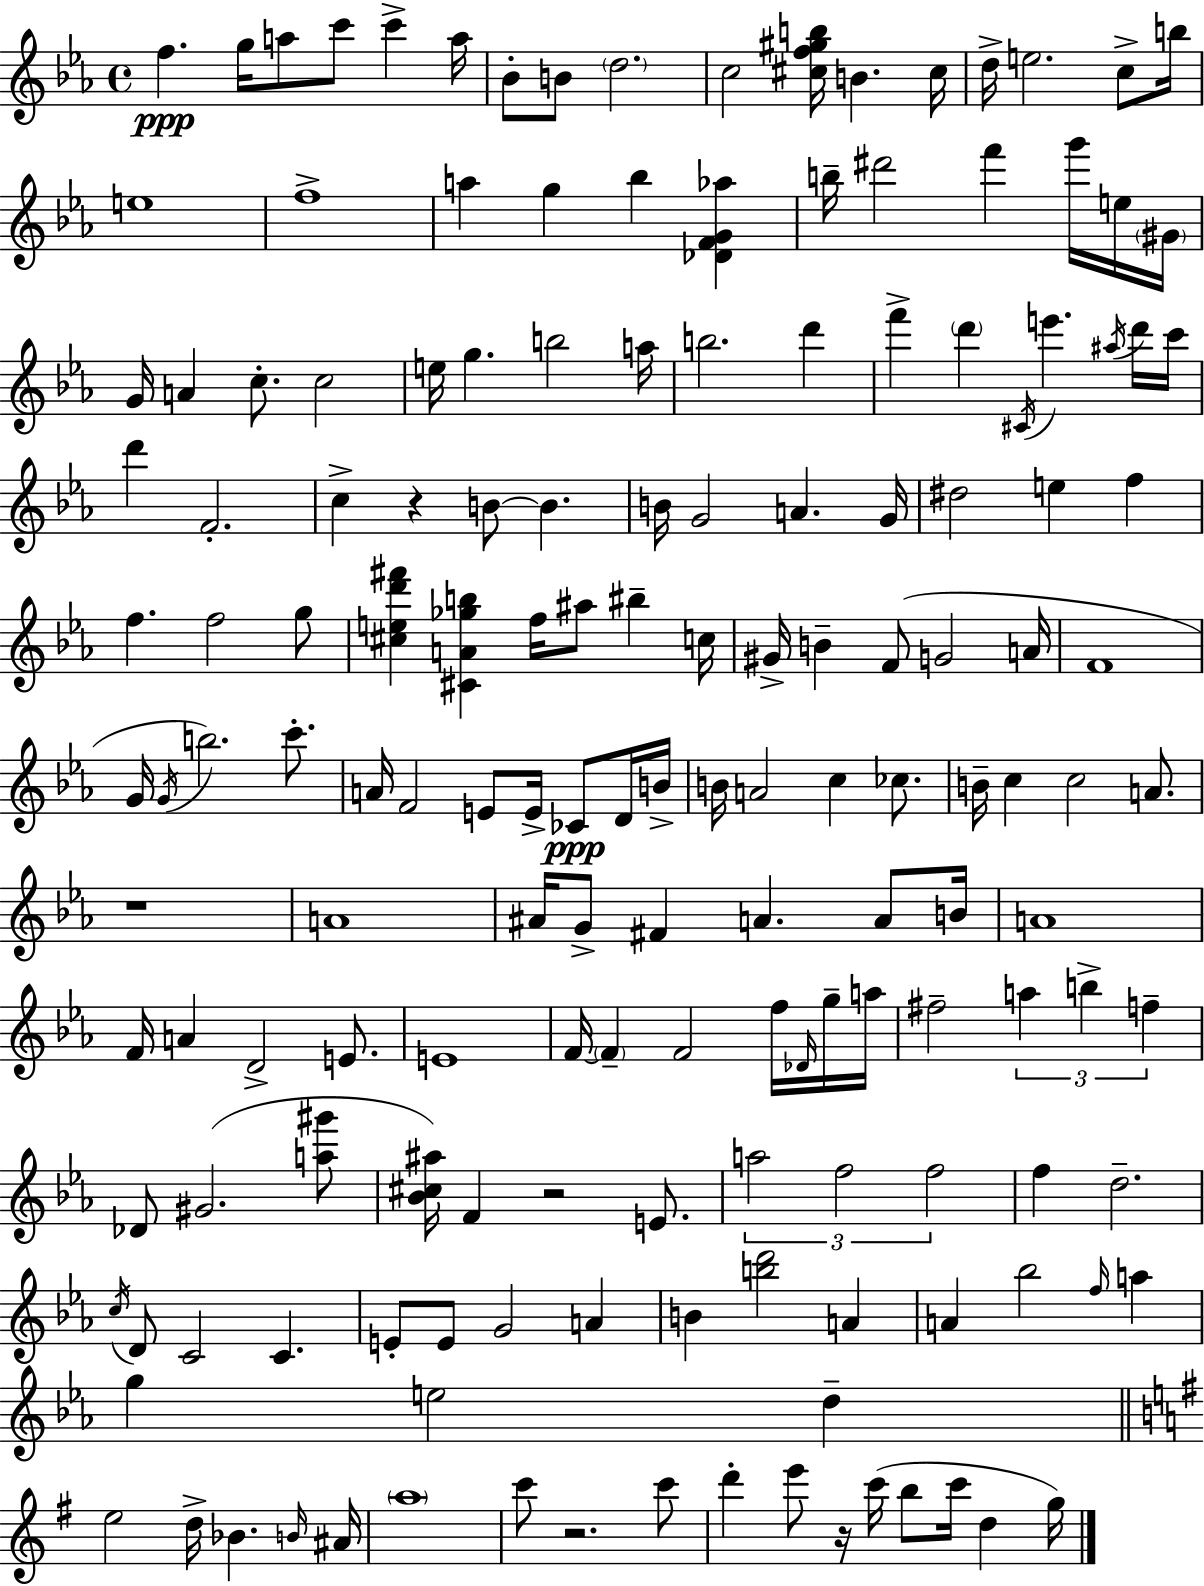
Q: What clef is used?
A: treble